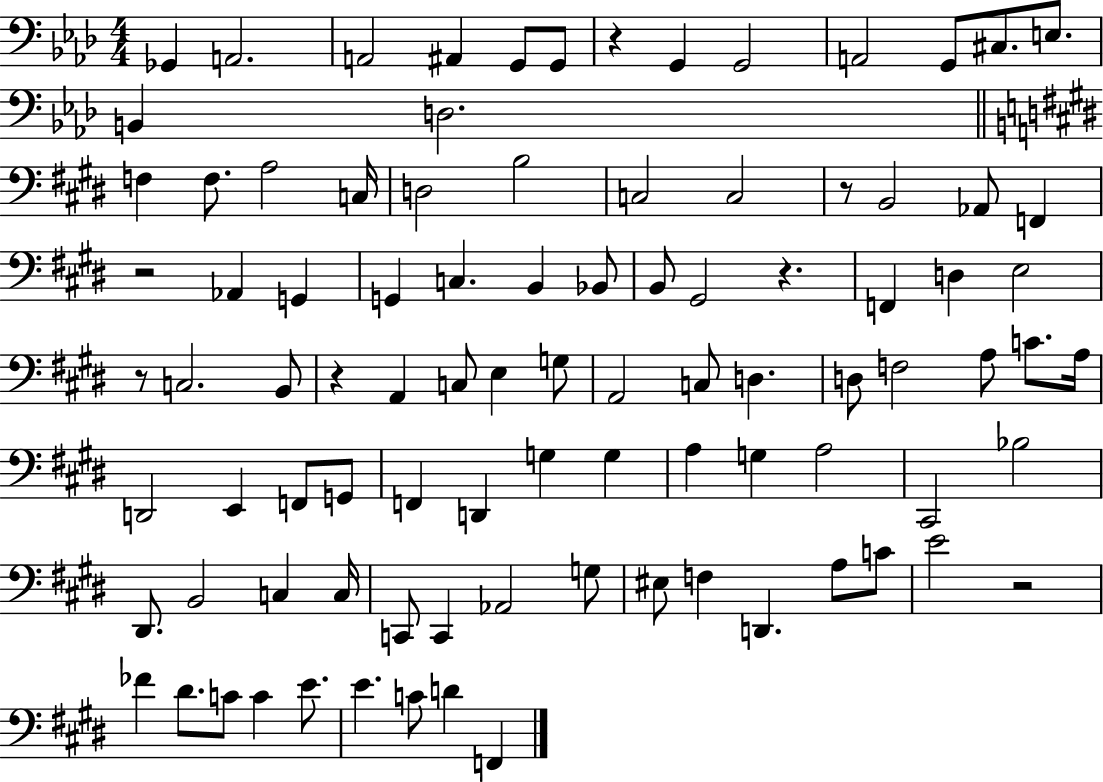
X:1
T:
M:4/4
L:1/8
K:Ab clef=bass
_G,,2 =A,,6 | =A,,4 ^A,,2 G,, G,, | z2 G,,2 G,,4 | =A,,4 G,, ^C,3/2 =E,3/2 |
=B,,2 =D,6 ||
K:E clef=bass
=F,2 =F,3/2 A,4 =C,/2 | =D,4 B,4 | =C,4 =C,4 | z B,,4 _A,, =F,,2 |
z4 _A,,2 =G,,2 | =G,,2 =C,3 B,,2 _B,, | B,, G,,4 z3 | =F,,2 =D,2 E,4 |
z =C,6 B,, | z2 A,,2 =C, E,2 =G, | A,,4 =C, =D,3 | =D, =F,4 A, =C3/2 A,/2 |
=D,,4 E,,2 =F,, =G,, | =F,,2 =D,,2 =G,2 =G,2 | A,2 =G,2 A,4 | C,,4 _B,4 |
D,,3/2 B,,4 =C,2 =C,/2 | =C,, =C,,2 _A,,4 =G, | ^E, =F,2 =D,,3 A, =C | E4 z4 |
_F2 D3/2 =C =C2 E3/2 | E3 =C =D2 =F,,2 |]